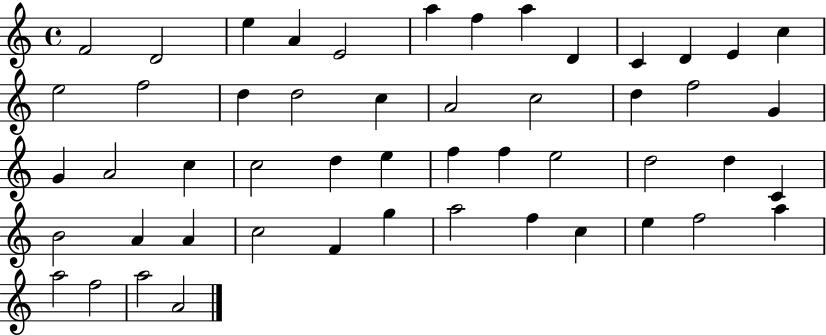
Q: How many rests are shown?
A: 0